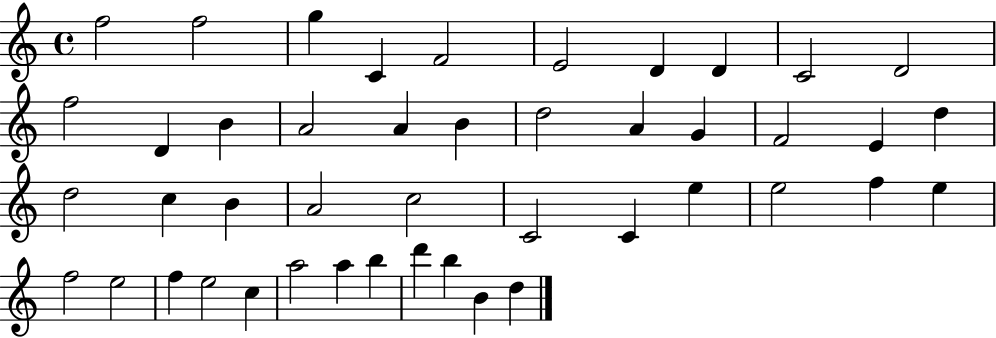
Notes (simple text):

F5/h F5/h G5/q C4/q F4/h E4/h D4/q D4/q C4/h D4/h F5/h D4/q B4/q A4/h A4/q B4/q D5/h A4/q G4/q F4/h E4/q D5/q D5/h C5/q B4/q A4/h C5/h C4/h C4/q E5/q E5/h F5/q E5/q F5/h E5/h F5/q E5/h C5/q A5/h A5/q B5/q D6/q B5/q B4/q D5/q